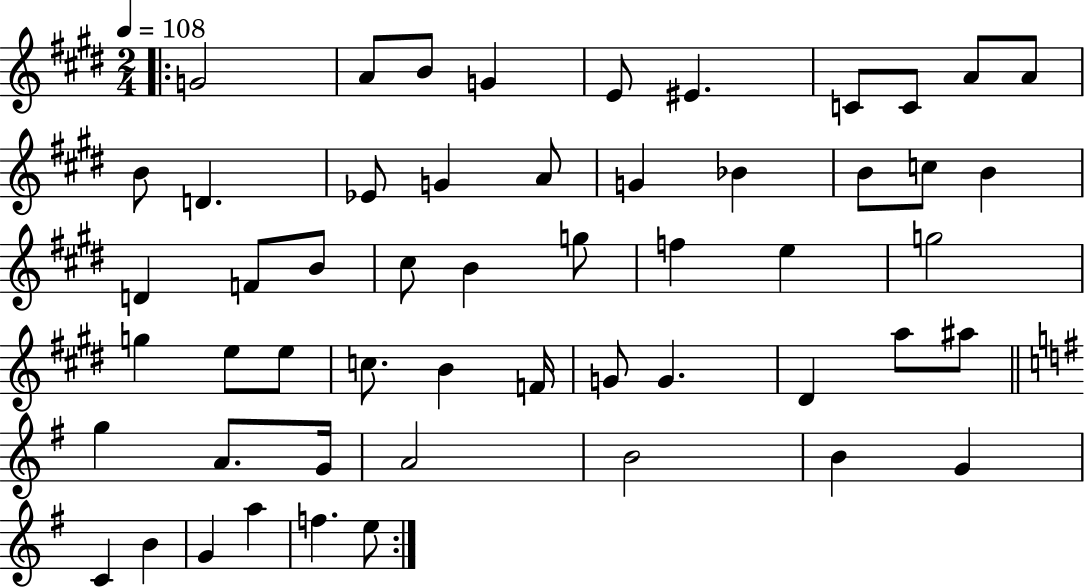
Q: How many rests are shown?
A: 0